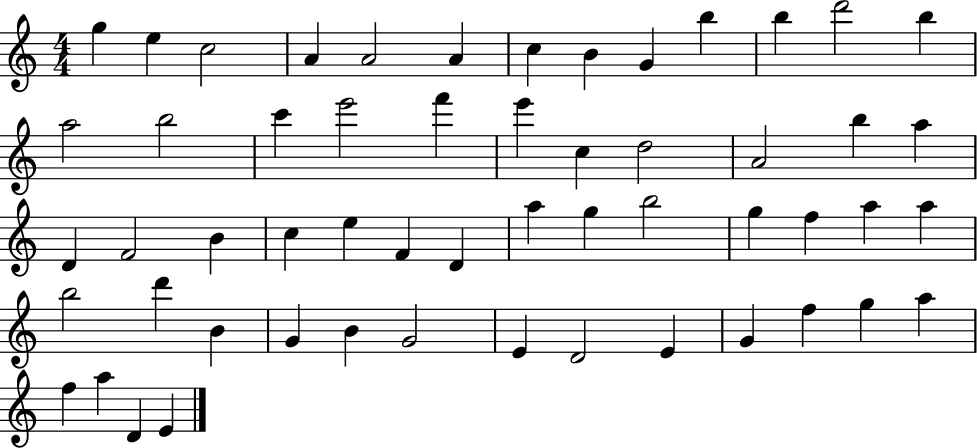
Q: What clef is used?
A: treble